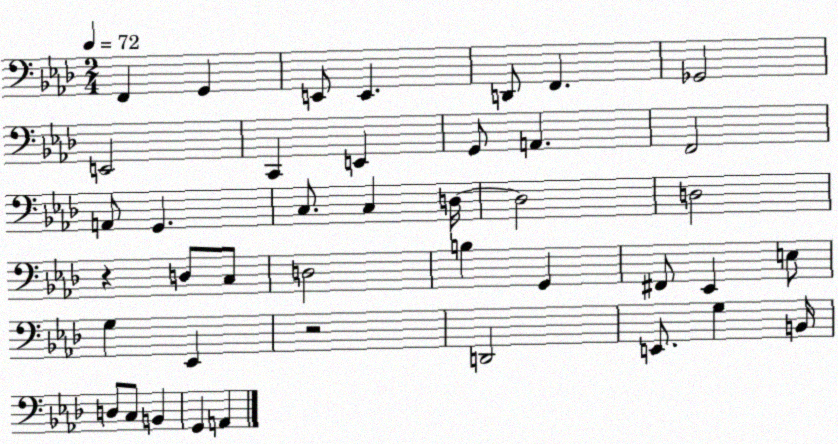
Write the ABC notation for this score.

X:1
T:
M:2/4
L:1/8
Q:1/4=72
K:Ab clef=bass
F,,2 G,,2 | =E,, =E,,3 | =D,, F,,3 | _G,,4 |
=E,,4 | C,,2 =E,,2 | G,, =A,,3 | F,,4 |
=A,, G,,3 | C,3/2 C,2 =D,/2- | =D,4 | =D,4 |
z2 =D, C, | =D,4 | =B,2 G,,2 | ^F,, E,,2 =E, |
G,2 E,,2 | z4 | =D,,4 | =E,,3/2 G,2 =B,,/2 |
=D, C, =B,,2 | G,,2 =A,,2 |]